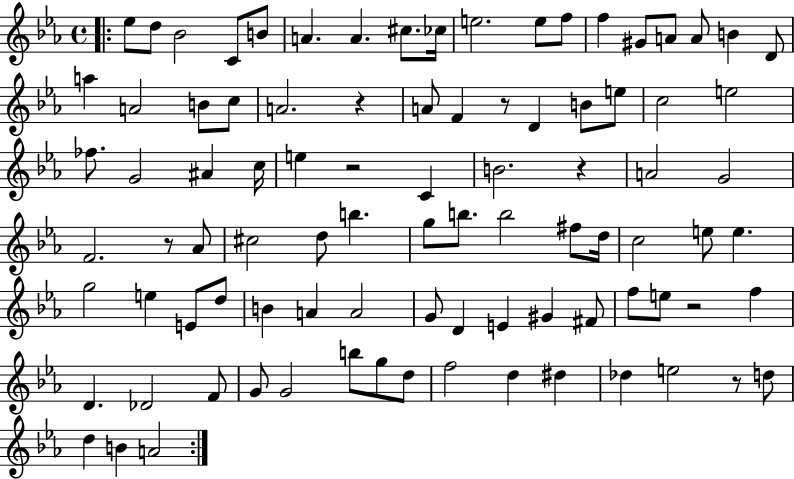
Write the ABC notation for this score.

X:1
T:
M:C
L:1/8
K:Eb
|: e d B4 C =B | =A3 =A3 ^c3/2 _c/2 | =e6 =e f | f2 ^G =A =A =B2 D |
=a2 =A4 =B c | =A6 z2 | =A F2 z D2 =B =e | c4 =e4 |
_f3/2 G4 ^A2 c/2 | =e2 z4 C2 | =B6 z2 | =A4 G4 |
F6 z A | ^c4 d =b3 | g =b3/2 =b4 ^f d/2 | c4 =e =e3 |
g4 =e2 =E d | =B2 =A2 =A4 | G D2 =E2 ^G2 ^F | f =e z4 f2 |
D3 _D4 F | G G4 =b g d | f4 d2 ^d2 | _d2 =e4 z =d |
d2 =B2 =A4 :|